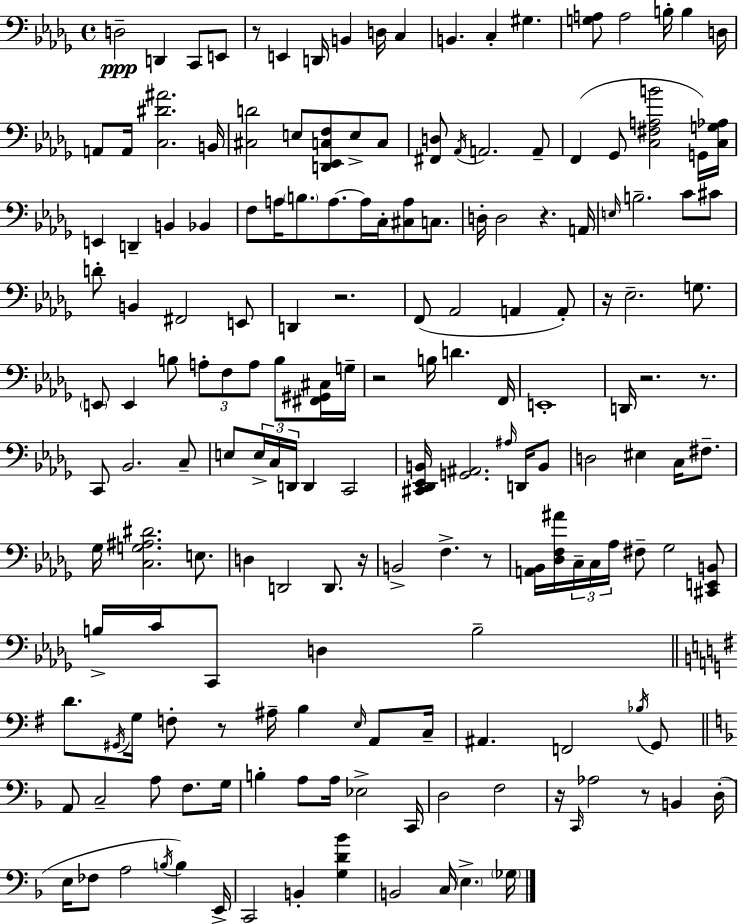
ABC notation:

X:1
T:
M:C
L:1/8
K:Bbm clef=bass
!ppp!!tenuto!=D,4 =D,,2 C,, =E,, | z =E,,2 =D,,/2 =B,,2 =D,/2 C,2 | =B,,3 .C,2 ^G,3 | [=G,=A,] =A,4 .=B,/2 =B,2 =D,/2 |
=A,, =A,,/2 [C,^D^A]6 =B,,/2 | [^C,=D]4 =E, [=D,,_E,,=C,F,] !accent!=E, =C, | [^F,,=D,] {/A,,/2} =A,,6 !tenuto!=A,, | (F,,2 G,, [C,^F,=A,=B]4 =G,,/2) [C,=G,_A,]/2 |
=E,,2 !tenuto!=D,,2 =B,,2 _B,,2 | F, =A,/2 =B,3/2 =A,3/2- =A,/2 .C,/2 [^C,=A,] =C,3/2 | .=D,/2 =D,4 z3 =A,,/2 | {=E,/2} !tenuto!=B,6 C ^C |
.=D =B,,2 ^F,,4 =E,, | =D,,2 z6 | (F,, A,,4 =A,,2 .=A,,) | z/2 !tenuto!E,6 =G,3/2 |
=E,, =E,,2 =B, (3.=A, F, =A, =B, [^F,,^G,,^C,]/2 !tenuto!=G,/2 | z4 =B,/2 =D3 F,,/2 | .=E,,8 | =D,,/2 z6 z3/2 |
C,, B,,6 !tenuto!C, | =E, (3!accent!=E,/2 C,/2 =D,,/2 =D,,2 C,,4 | [^C,,D,,E,,=B,,]/2 [=G,,^A,,]6 {^A,/2} =D,,/2 =B,, | =D,4 ^E,2 C,/2 !tenuto!^F,3/2 |
G,/2 [C,=G,^A,^D]6 =E,3/2 | =D,2 =D,,4 =D,,3/2 z/2 | !accent!=B,,4 !accent!F,3 z | [=A,,B,,]/2 [D,F,^A]/2 (3!tenuto!C,/2 C,/2 _A,/2 !tenuto!^F, G,4 [^C,,=E,,=B,,] |
!accent!=B,/2 C/2 C,, =D,2 !tenuto!=B,4 ||
K:G clef=bass
D3/2 {/^G,,/2} =G,/2 .=F, z !tenuto!^A,/2 B,2 {E,/2} =A,, !tenuto!C,/2 | ^A,,3 =F,,4 {/_B,/2} G,, ||
K:F clef=bass
A,, !tenuto!C,4 A, F,3/2 G,/2 | .=B,2 A, A,/2 !accent!_E,4 C,,/2 | D,4 F,4 | z/2 {C,,/2} _A,4 z =B,,2 (.D,/2 |
E,/2 _F, A,4 {/=B,/2} =B,2) !accent!E,,/2 | C,,4 .=B,,2 [G,D_B]2 | =B,,4 C,/2 !accent!E,3 _G,/2 |]